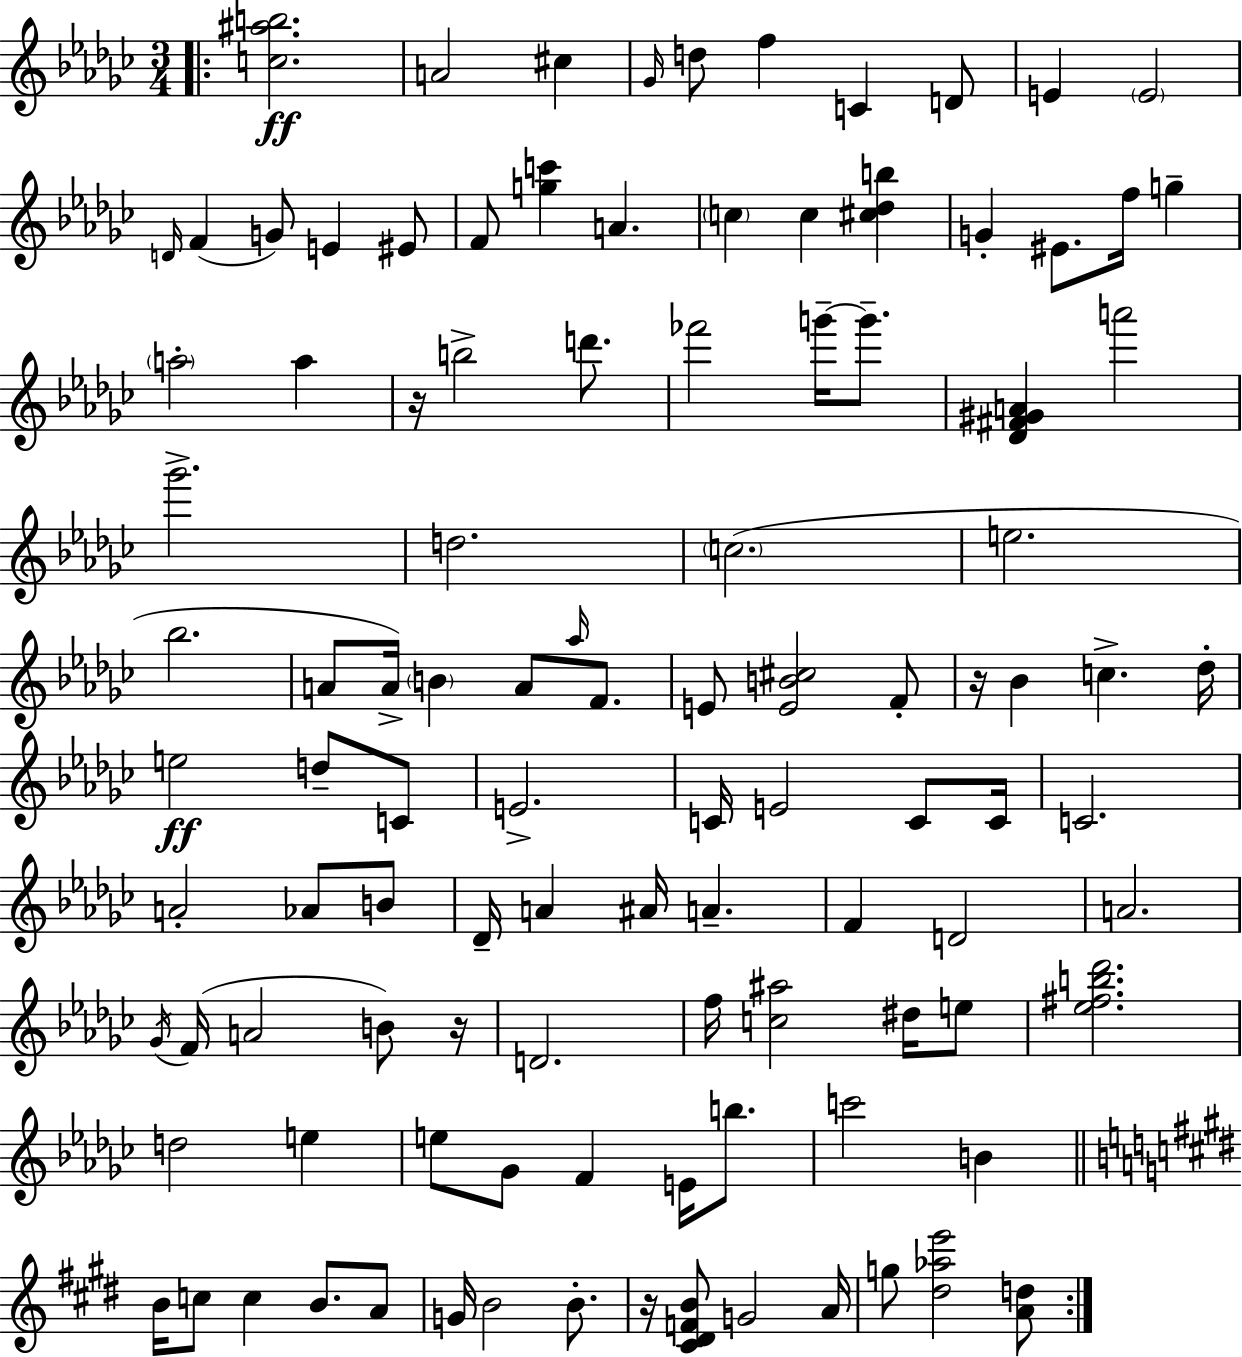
X:1
T:
M:3/4
L:1/8
K:Ebm
|: !ff![=c^a=b]6 | =A4 ^c2 | {G/2} =d f2 =C2 =D | =E2 =E4 |
{=D/2} (F2 =G) =E2 ^E | F [=g=c']2 =A3 | =c2 =c2 [^cd=b]2 | .=G2 ^E3/2 f/2 !tenuto!=g2 |
.=a4 =a2 | z/2 !accent!=b4 =d'3/2 | _f'4 !tenuto!=g'/2- !tenuto!=g'3/2 | [D^F^G=A]2 =a'4 |
!accent!g'6 | =d6 | (=c6 | =e6 |
b6 | =A !accent!=A/2) =B2 =A {_a/2} F3/2 | =E [=E=B^c]4 .F | z/2 B2 !accent!=c3 .d/2 |
!ff!=e4 !tenuto!=d =C | !accent!=E6 | =C/2 =E4 =C =C/2 | =C6 |
.=A4 _A =B | !tenuto!D/2 =A2 ^A/2 !tenuto!=A3 | F2 =D4 | =A6 |
{/G/2} (F/2 =A4 =B) z/2 | =D6 | f/2 [=c^a]4 ^d/2 =e | [e^f=bd']6 |
=d4 =e2 | =e G F2 =E/2 =b3/2 | =c'4 =B2 ||
K:E
B/2 =c =c2 B3/2 A | =G/2 B4 .B3/2 | z/2 [CD=FB] =G4 A/2 | =g [d_ae']4 [=A=d] :|